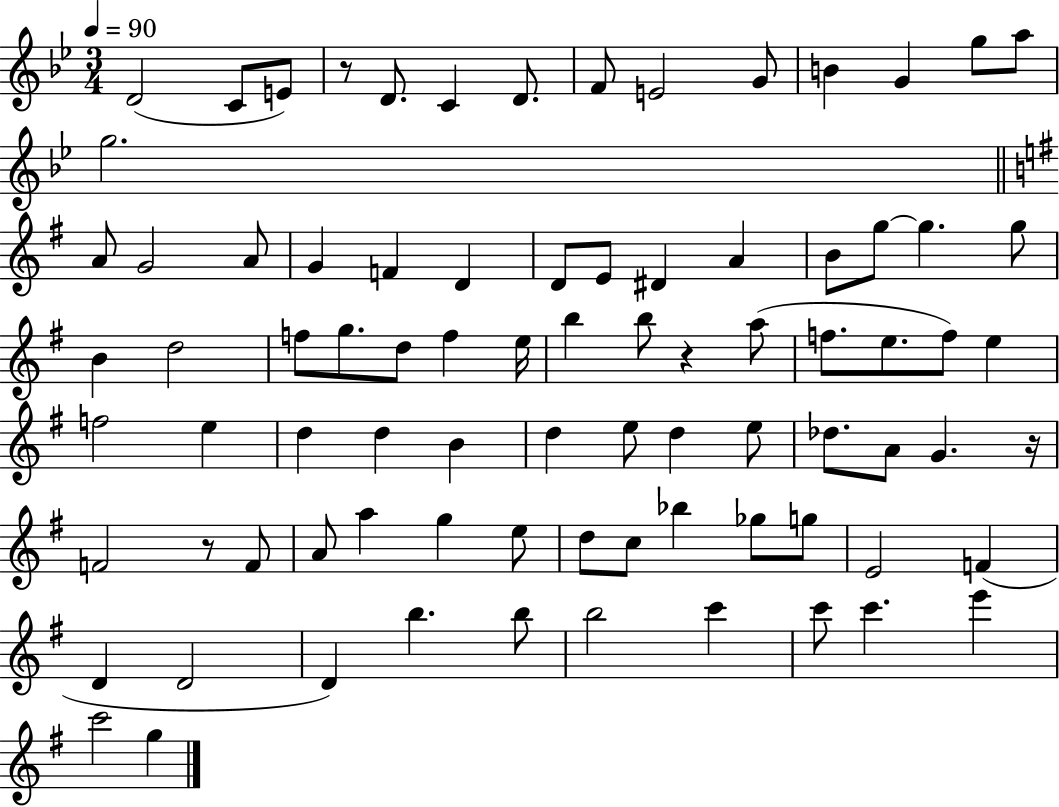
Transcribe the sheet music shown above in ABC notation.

X:1
T:
M:3/4
L:1/8
Q:1/4=90
K:Bb
(D4 C =E) | z D3/2 C2 D3/2 | F =E4 G | =B2 G2 g a |
g6 ||
K:G
A G4 A | G2 =F2 D2 | D E ^D2 A2 | B g- g3 g |
B2 d4 | =f g3/2 d =f2 e/2 | b2 b z2 (a | =f3/2 e3/2 =f) e2 |
=f4 e2 | d2 d2 B2 | d2 e d2 e | _d3/2 A G3 z/2 |
=F4 z =F | A a2 g2 e | d c _b2 _g =g | E4 (=F2 |
D2 D4 | D2) b3 b | b4 c'2 | c' c'3 e'2 |
c'4 g2 |]